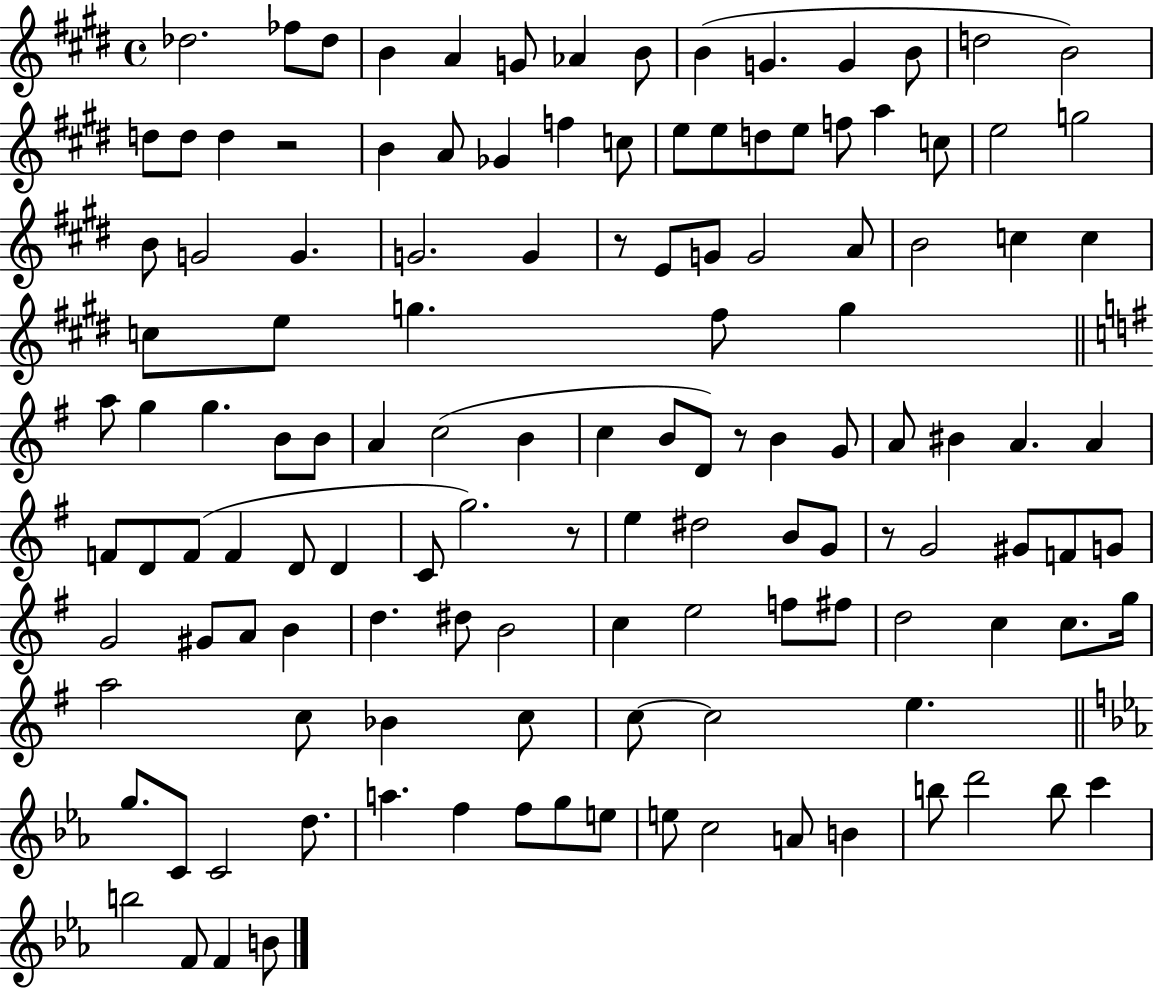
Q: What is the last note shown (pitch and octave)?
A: B4